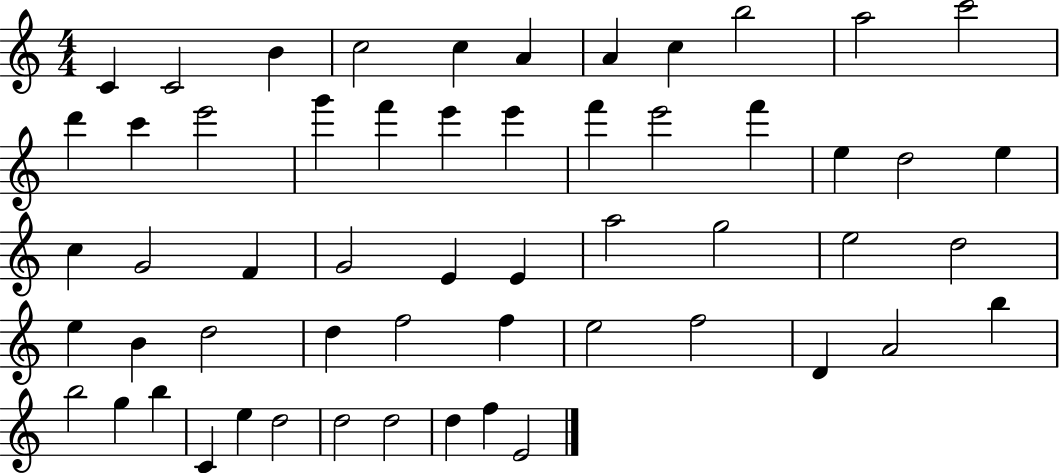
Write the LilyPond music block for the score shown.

{
  \clef treble
  \numericTimeSignature
  \time 4/4
  \key c \major
  c'4 c'2 b'4 | c''2 c''4 a'4 | a'4 c''4 b''2 | a''2 c'''2 | \break d'''4 c'''4 e'''2 | g'''4 f'''4 e'''4 e'''4 | f'''4 e'''2 f'''4 | e''4 d''2 e''4 | \break c''4 g'2 f'4 | g'2 e'4 e'4 | a''2 g''2 | e''2 d''2 | \break e''4 b'4 d''2 | d''4 f''2 f''4 | e''2 f''2 | d'4 a'2 b''4 | \break b''2 g''4 b''4 | c'4 e''4 d''2 | d''2 d''2 | d''4 f''4 e'2 | \break \bar "|."
}